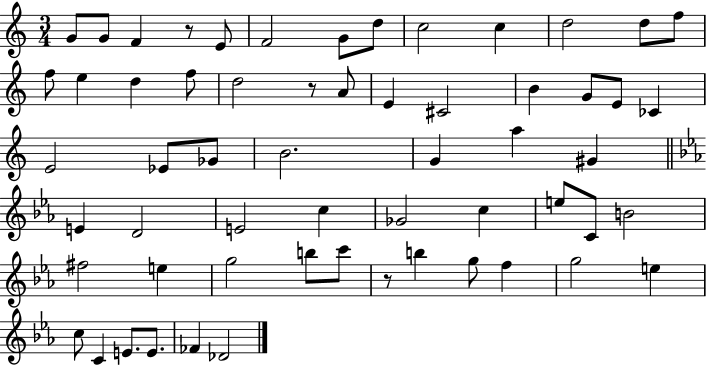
G4/e G4/e F4/q R/e E4/e F4/h G4/e D5/e C5/h C5/q D5/h D5/e F5/e F5/e E5/q D5/q F5/e D5/h R/e A4/e E4/q C#4/h B4/q G4/e E4/e Cb4/q E4/h Eb4/e Gb4/e B4/h. G4/q A5/q G#4/q E4/q D4/h E4/h C5/q Gb4/h C5/q E5/e C4/e B4/h F#5/h E5/q G5/h B5/e C6/e R/e B5/q G5/e F5/q G5/h E5/q C5/e C4/q E4/e. E4/e. Fb4/q Db4/h